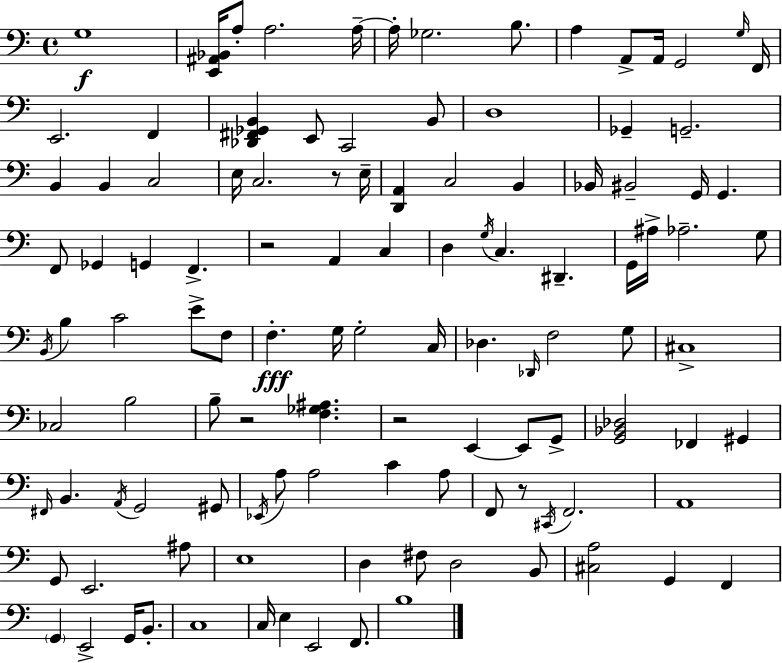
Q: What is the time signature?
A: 4/4